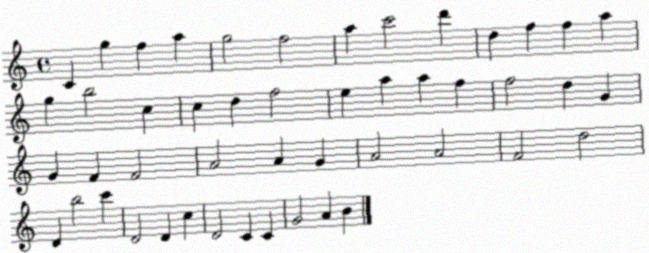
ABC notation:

X:1
T:
M:C
L:1/8
K:C
C2 g2 f2 a2 | g4 f4 | a2 c'4 d'2 | d2 f2 f2 a2 |
g2 b4 c2 | c2 d2 f4 | e2 a2 a2 f2 | f4 d2 G2 |
G2 F2 F4 | A4 A2 G2 | A4 A4 | F4 d4 |
D2 b4 c'2 | D4 D2 c2 | D4 C2 C2 | G4 A2 B2 |]